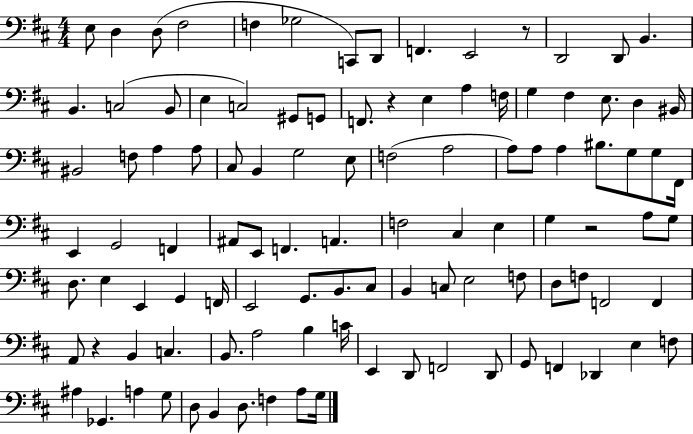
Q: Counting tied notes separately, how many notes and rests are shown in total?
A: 106